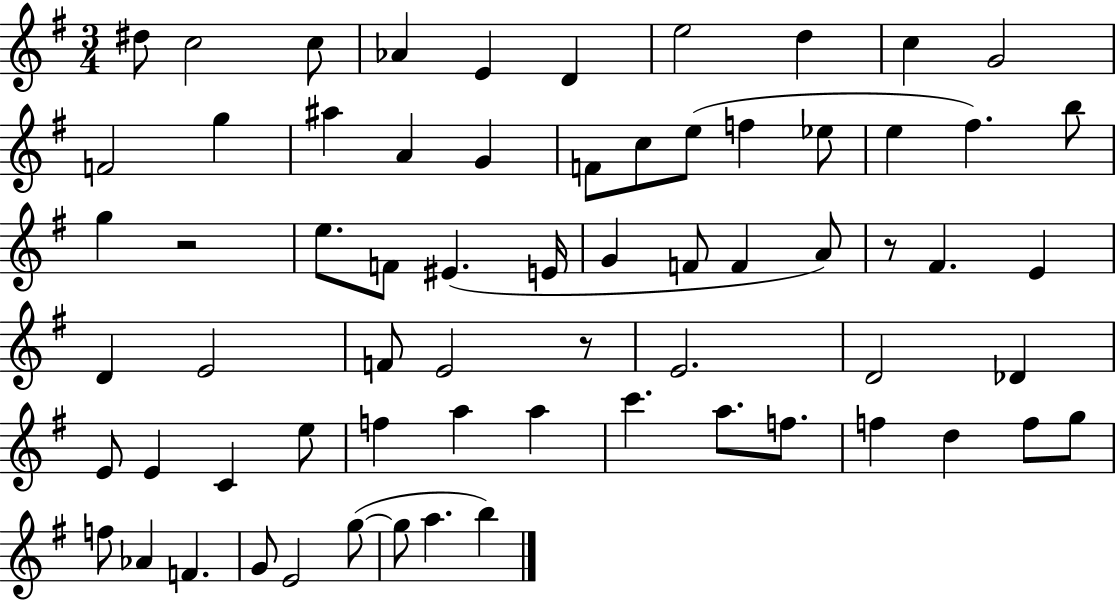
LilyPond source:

{
  \clef treble
  \numericTimeSignature
  \time 3/4
  \key g \major
  dis''8 c''2 c''8 | aes'4 e'4 d'4 | e''2 d''4 | c''4 g'2 | \break f'2 g''4 | ais''4 a'4 g'4 | f'8 c''8 e''8( f''4 ees''8 | e''4 fis''4.) b''8 | \break g''4 r2 | e''8. f'8 eis'4.( e'16 | g'4 f'8 f'4 a'8) | r8 fis'4. e'4 | \break d'4 e'2 | f'8 e'2 r8 | e'2. | d'2 des'4 | \break e'8 e'4 c'4 e''8 | f''4 a''4 a''4 | c'''4. a''8. f''8. | f''4 d''4 f''8 g''8 | \break f''8 aes'4 f'4. | g'8 e'2 g''8~( | g''8 a''4. b''4) | \bar "|."
}